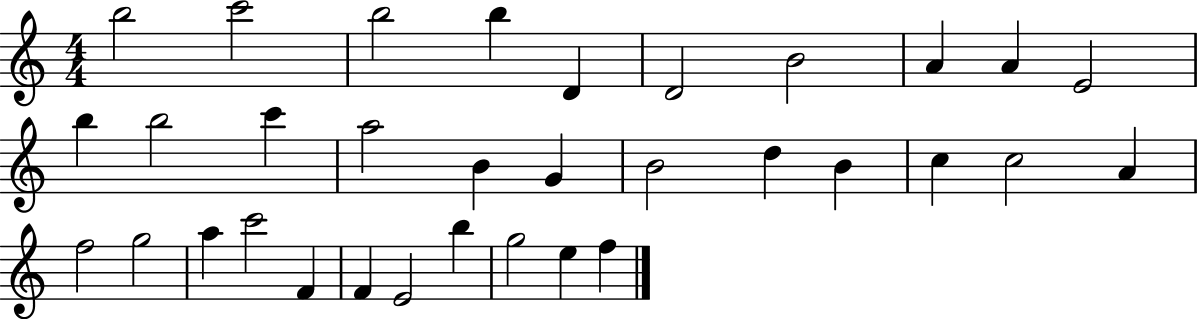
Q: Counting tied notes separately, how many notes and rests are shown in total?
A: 33